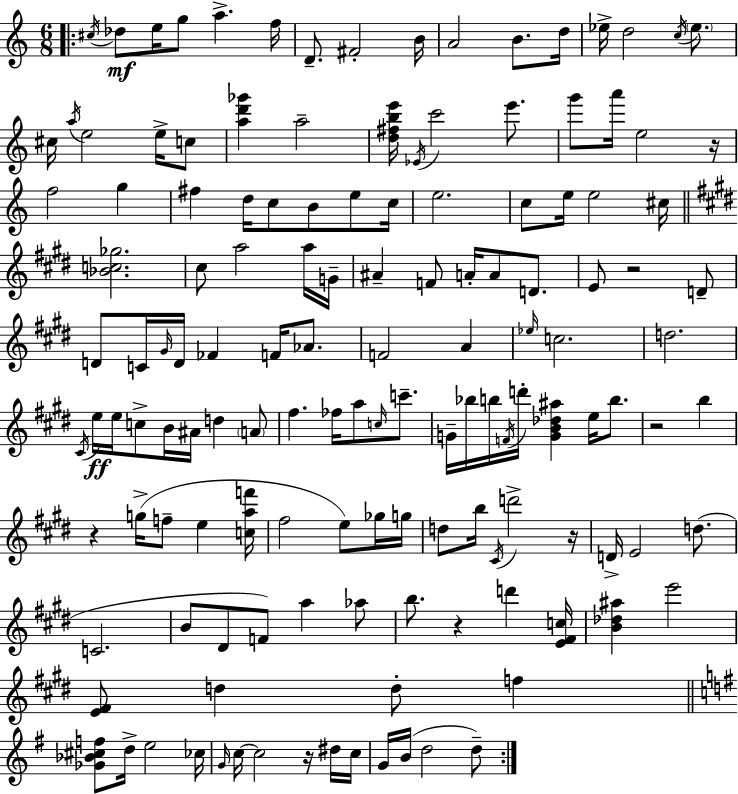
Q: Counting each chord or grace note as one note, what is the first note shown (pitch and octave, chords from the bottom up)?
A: C#5